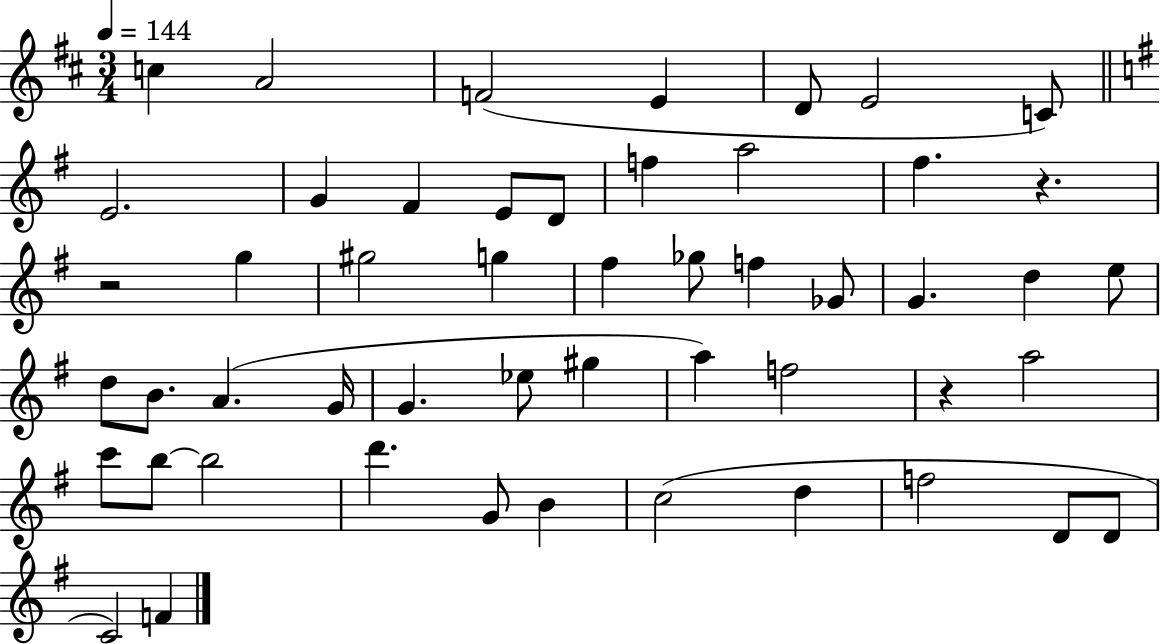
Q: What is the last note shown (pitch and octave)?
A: F4